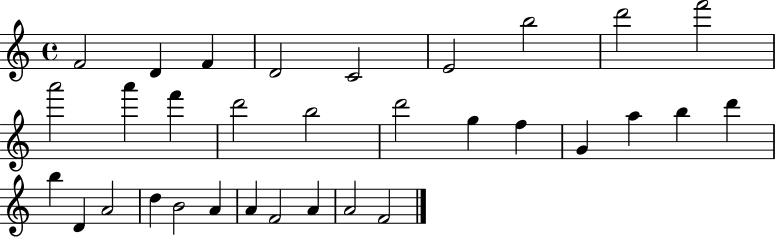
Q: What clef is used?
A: treble